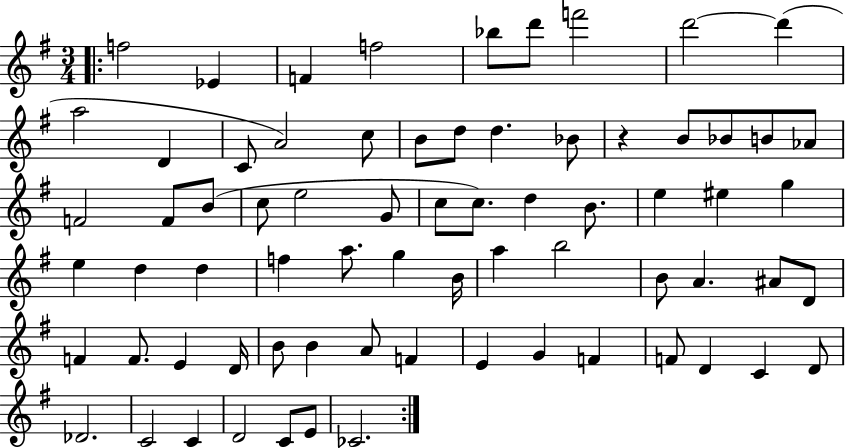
X:1
T:
M:3/4
L:1/8
K:G
|: =f4 _E2 | =F2 =f4 | _b d' =f'4 | d'4- (d'2 |
a4 D2 | C A4) c | B d d3 _B | z2 B _B =B _A |
=F4 =F (B | c e4 G | c c3/2) d2 B3/2 | e2 ^e2 g2 |
e2 d2 d2 | =f2 a3/2 g2 B/2 | a2 b4 | B A3 ^A D |
=F2 =F3/2 E2 D/2 | B B2 A =F2 | E2 G2 =F2 | =F D2 C2 D |
_D6 | C4 C2 | D4 C E | _C6 :|